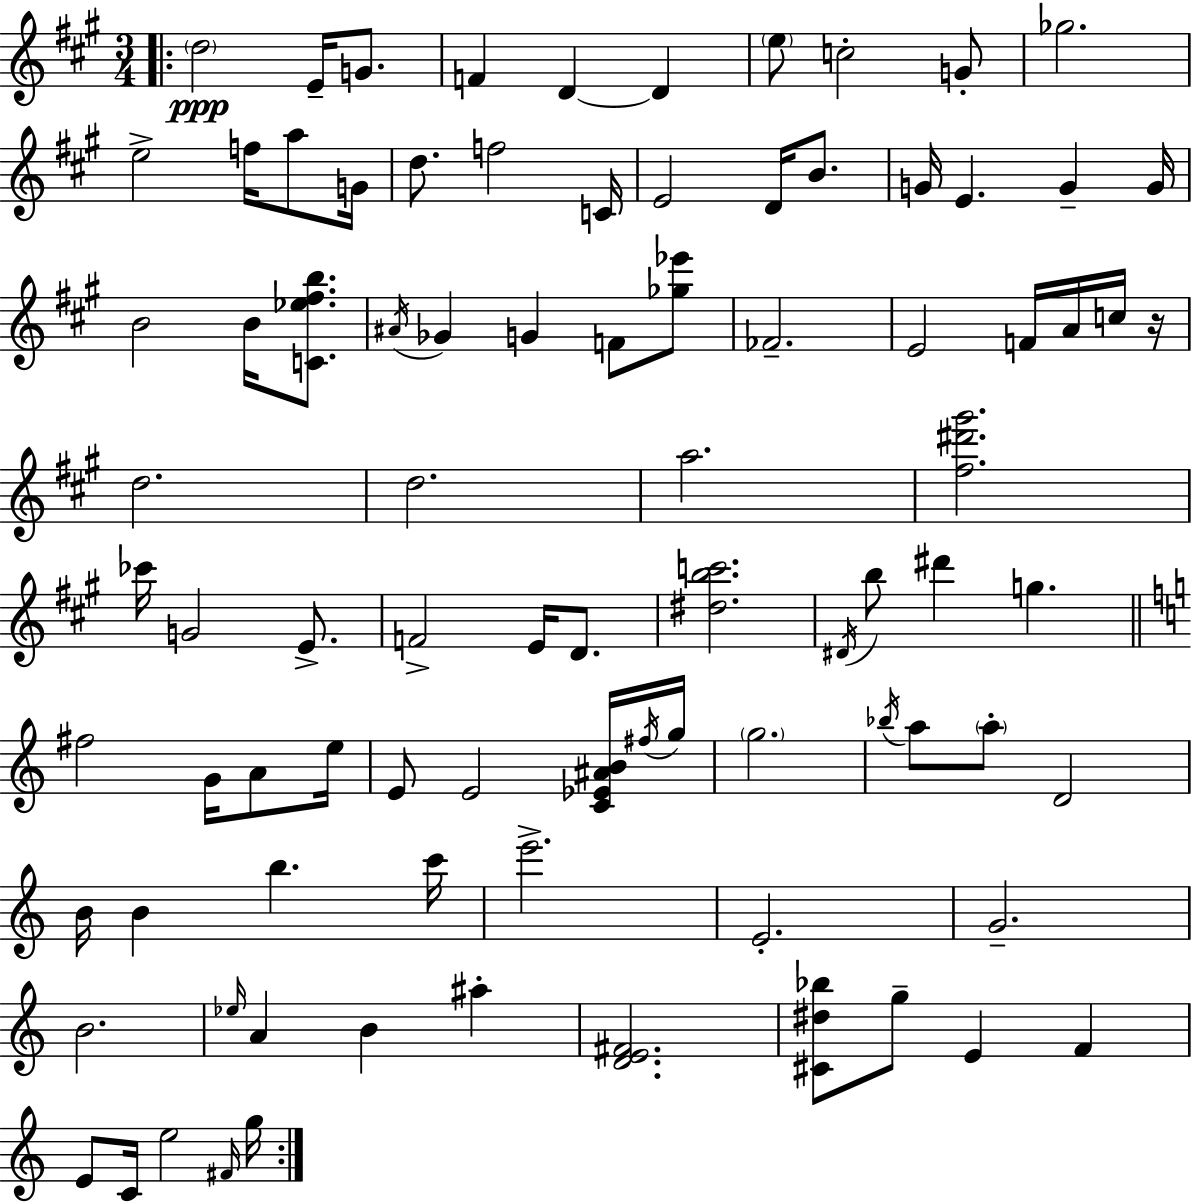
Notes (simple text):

D5/h E4/s G4/e. F4/q D4/q D4/q E5/e C5/h G4/e Gb5/h. E5/h F5/s A5/e G4/s D5/e. F5/h C4/s E4/h D4/s B4/e. G4/s E4/q. G4/q G4/s B4/h B4/s [C4,Eb5,F#5,B5]/e. {A#4/s} Gb4/q G4/q F4/e [Gb5,Eb6]/e Fb4/h. E4/h F4/s A4/s C5/s R/s D5/h. D5/h. A5/h. [F#5,D#6,G#6]/h. Cb6/s G4/h E4/e. F4/h E4/s D4/e. [D#5,B5,C6]/h. {D#4/s} B5/e D#6/q G5/q. F#5/h G4/s A4/e E5/s E4/e E4/h [C4,Eb4,A#4,B4]/s {F#5/s} G5/s G5/h. {Bb5/s} A5/e A5/e D4/h B4/s B4/q B5/q. C6/s E6/h. E4/h. G4/h. B4/h. {Eb5/s} A4/q B4/q A#5/q [D4,E4,F#4]/h. [C#4,D#5,Bb5]/e G5/e E4/q F4/q E4/e C4/s E5/h {F#4/s} G5/s